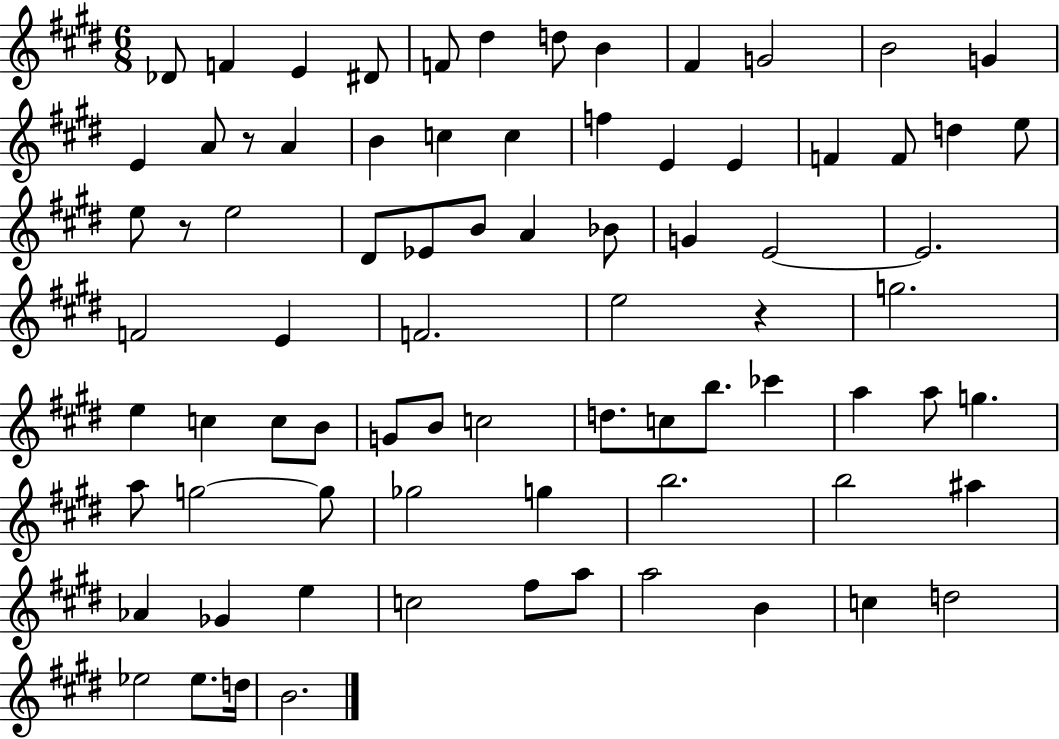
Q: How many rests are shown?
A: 3